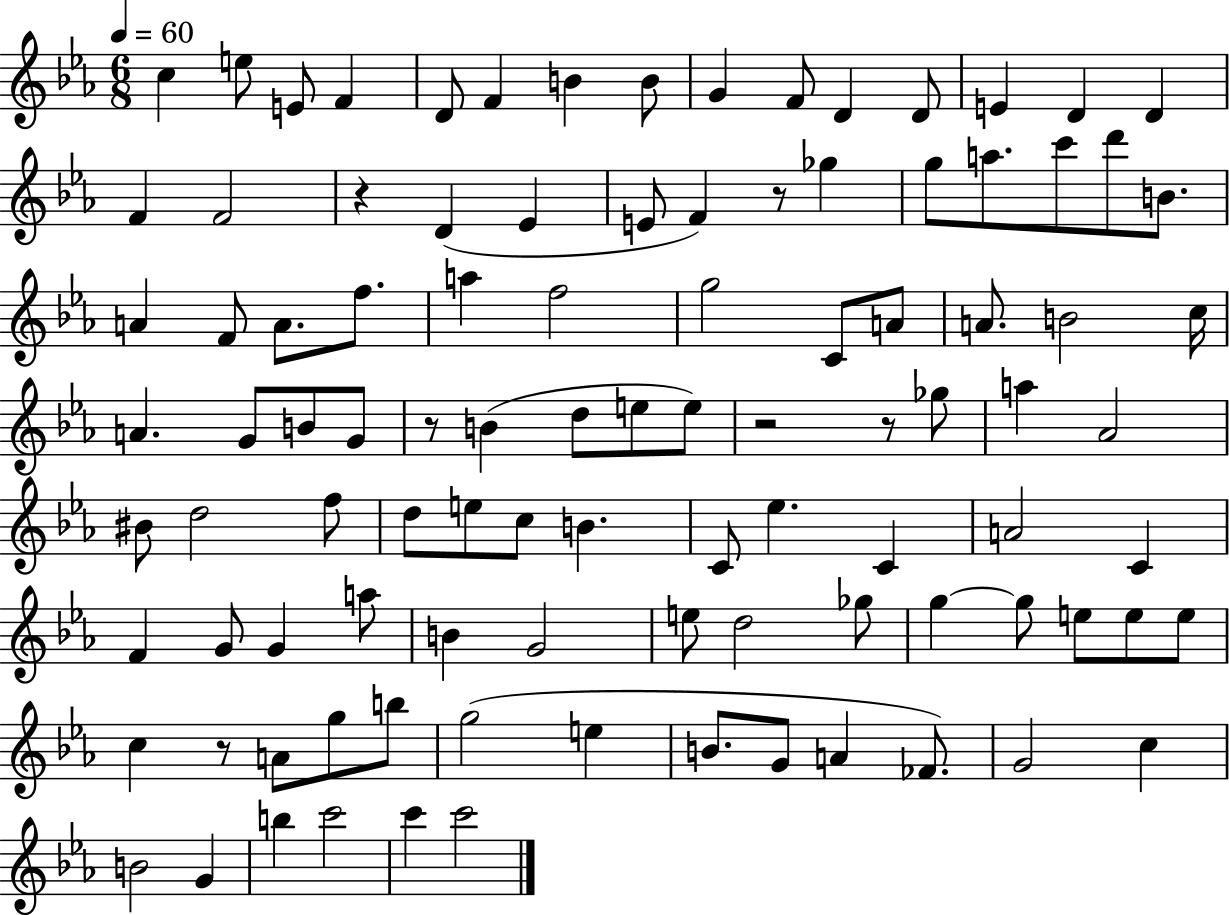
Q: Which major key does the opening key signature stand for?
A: Eb major